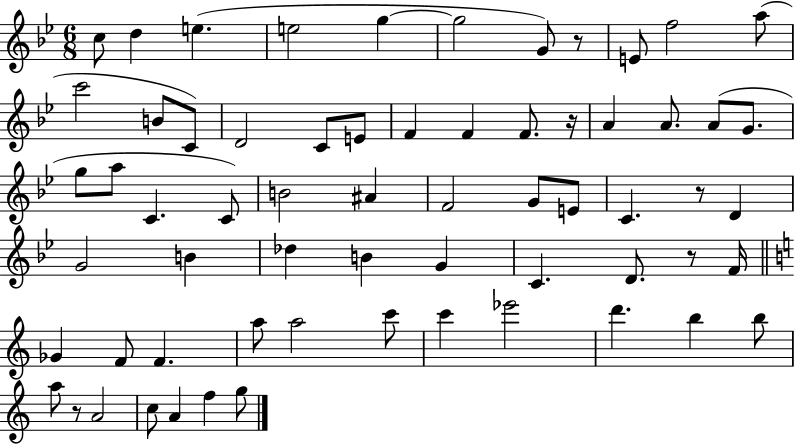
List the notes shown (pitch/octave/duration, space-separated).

C5/e D5/q E5/q. E5/h G5/q G5/h G4/e R/e E4/e F5/h A5/e C6/h B4/e C4/e D4/h C4/e E4/e F4/q F4/q F4/e. R/s A4/q A4/e. A4/e G4/e. G5/e A5/e C4/q. C4/e B4/h A#4/q F4/h G4/e E4/e C4/q. R/e D4/q G4/h B4/q Db5/q B4/q G4/q C4/q. D4/e. R/e F4/s Gb4/q F4/e F4/q. A5/e A5/h C6/e C6/q Eb6/h D6/q. B5/q B5/e A5/e R/e A4/h C5/e A4/q F5/q G5/e